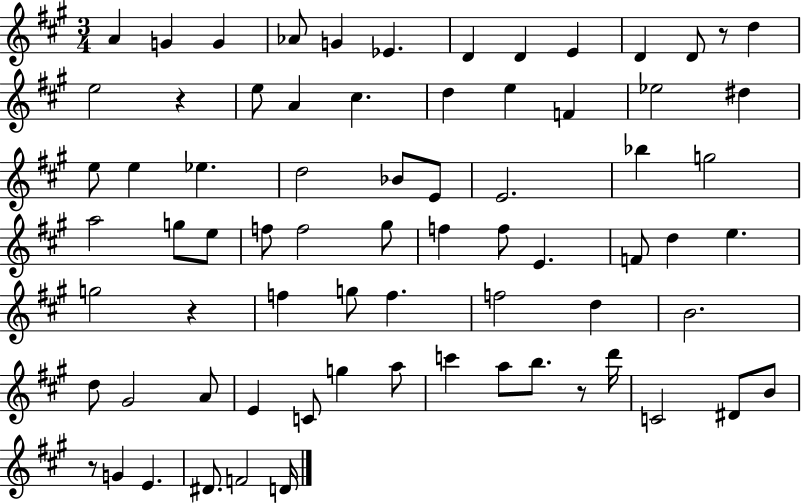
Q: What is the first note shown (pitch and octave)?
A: A4